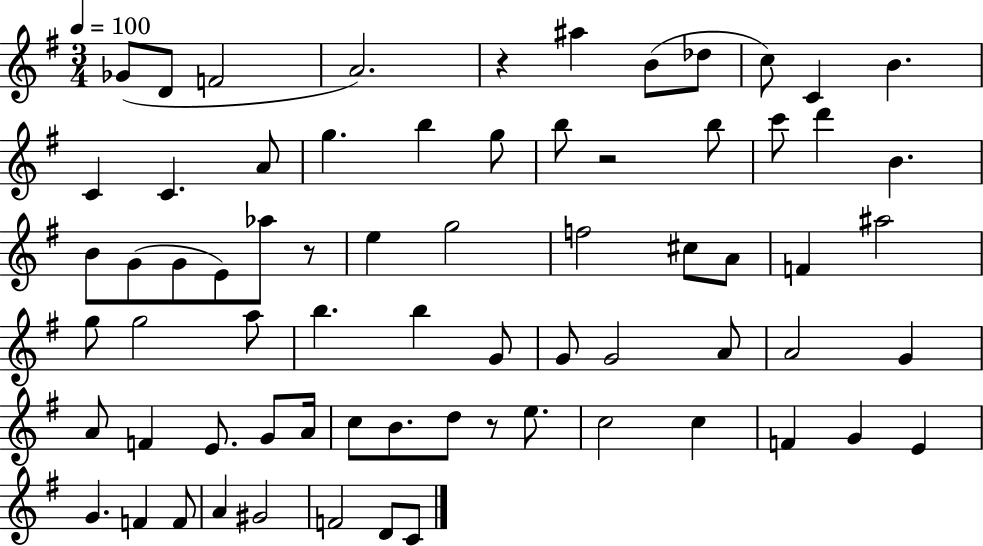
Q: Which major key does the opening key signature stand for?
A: G major